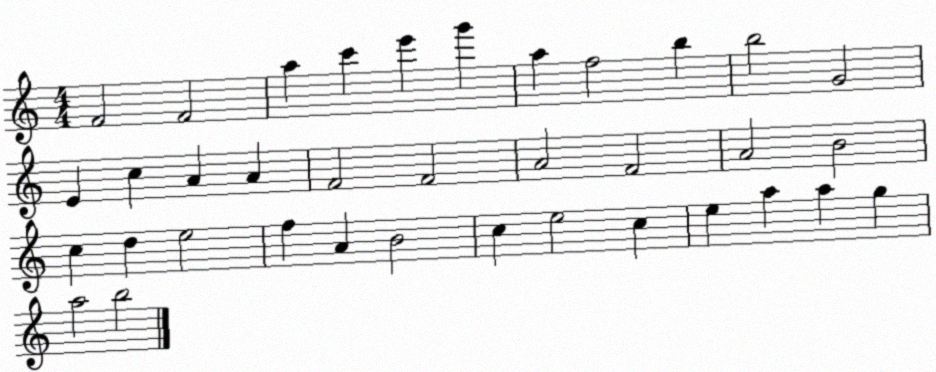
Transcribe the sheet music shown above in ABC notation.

X:1
T:
M:4/4
L:1/8
K:C
F4 F4 | a2 c'2 e'2 g'2 | a2 f4 b2 | b4 G4 |
E2 c2 A2 A2 | F4 F4 | A4 F4 | A4 B4 |
c2 d2 e4 | f2 A2 B4 | c2 e4 c2 | e2 a2 a2 g2 |
a4 b4 |]